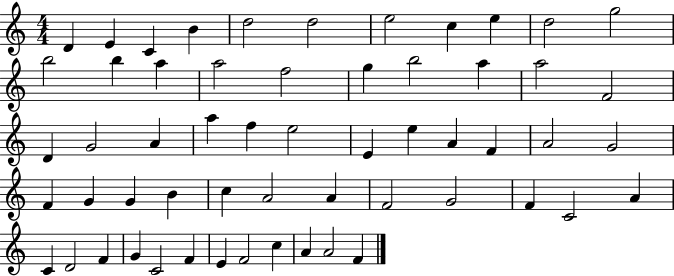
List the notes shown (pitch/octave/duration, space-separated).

D4/q E4/q C4/q B4/q D5/h D5/h E5/h C5/q E5/q D5/h G5/h B5/h B5/q A5/q A5/h F5/h G5/q B5/h A5/q A5/h F4/h D4/q G4/h A4/q A5/q F5/q E5/h E4/q E5/q A4/q F4/q A4/h G4/h F4/q G4/q G4/q B4/q C5/q A4/h A4/q F4/h G4/h F4/q C4/h A4/q C4/q D4/h F4/q G4/q C4/h F4/q E4/q F4/h C5/q A4/q A4/h F4/q